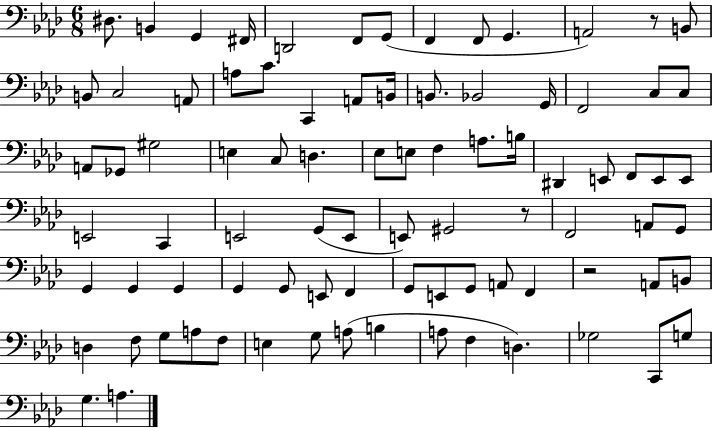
D#3/e. B2/q G2/q F#2/s D2/h F2/e G2/e F2/q F2/e G2/q. A2/h R/e B2/e B2/e C3/h A2/e A3/e C4/e. C2/q A2/e B2/s B2/e. Bb2/h G2/s F2/h C3/e C3/e A2/e Gb2/e G#3/h E3/q C3/e D3/q. Eb3/e E3/e F3/q A3/e. B3/s D#2/q E2/e F2/e E2/e E2/e E2/h C2/q E2/h G2/e E2/e E2/e G#2/h R/e F2/h A2/e G2/e G2/q G2/q G2/q G2/q G2/e E2/e F2/q G2/e E2/e G2/e A2/e F2/q R/h A2/e B2/e D3/q F3/e G3/e A3/e F3/e E3/q G3/e A3/e B3/q A3/e F3/q D3/q. Gb3/h C2/e G3/e G3/q. A3/q.